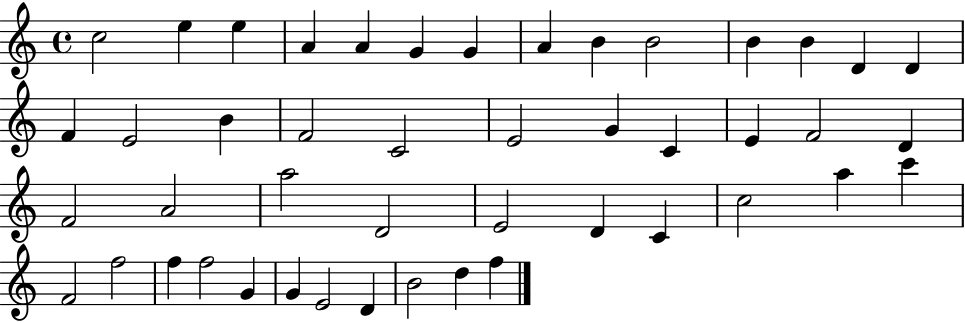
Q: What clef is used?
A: treble